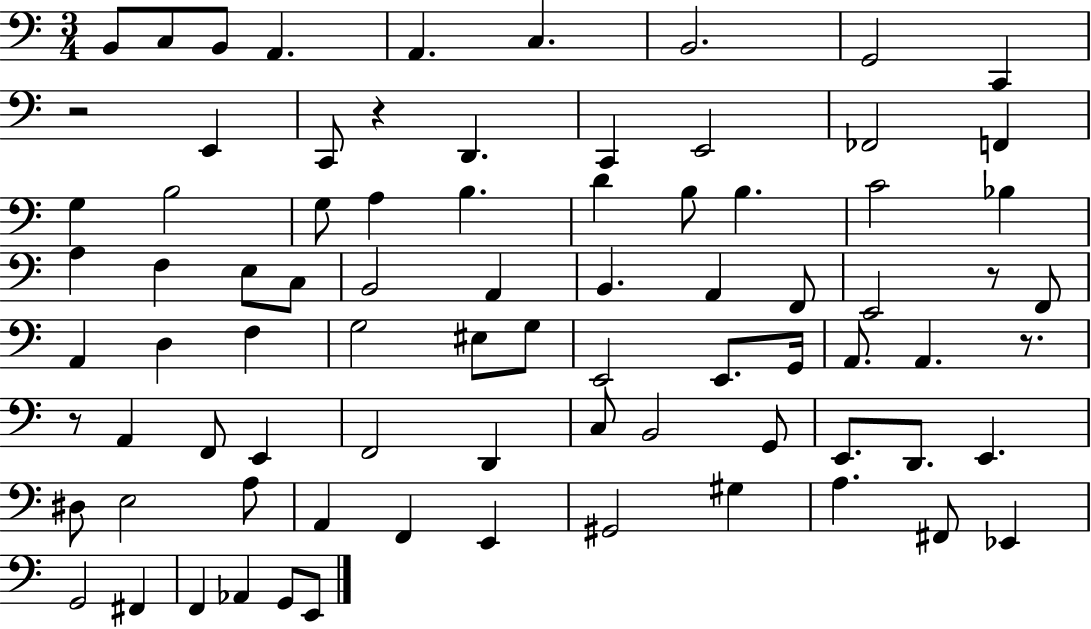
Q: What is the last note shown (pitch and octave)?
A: E2